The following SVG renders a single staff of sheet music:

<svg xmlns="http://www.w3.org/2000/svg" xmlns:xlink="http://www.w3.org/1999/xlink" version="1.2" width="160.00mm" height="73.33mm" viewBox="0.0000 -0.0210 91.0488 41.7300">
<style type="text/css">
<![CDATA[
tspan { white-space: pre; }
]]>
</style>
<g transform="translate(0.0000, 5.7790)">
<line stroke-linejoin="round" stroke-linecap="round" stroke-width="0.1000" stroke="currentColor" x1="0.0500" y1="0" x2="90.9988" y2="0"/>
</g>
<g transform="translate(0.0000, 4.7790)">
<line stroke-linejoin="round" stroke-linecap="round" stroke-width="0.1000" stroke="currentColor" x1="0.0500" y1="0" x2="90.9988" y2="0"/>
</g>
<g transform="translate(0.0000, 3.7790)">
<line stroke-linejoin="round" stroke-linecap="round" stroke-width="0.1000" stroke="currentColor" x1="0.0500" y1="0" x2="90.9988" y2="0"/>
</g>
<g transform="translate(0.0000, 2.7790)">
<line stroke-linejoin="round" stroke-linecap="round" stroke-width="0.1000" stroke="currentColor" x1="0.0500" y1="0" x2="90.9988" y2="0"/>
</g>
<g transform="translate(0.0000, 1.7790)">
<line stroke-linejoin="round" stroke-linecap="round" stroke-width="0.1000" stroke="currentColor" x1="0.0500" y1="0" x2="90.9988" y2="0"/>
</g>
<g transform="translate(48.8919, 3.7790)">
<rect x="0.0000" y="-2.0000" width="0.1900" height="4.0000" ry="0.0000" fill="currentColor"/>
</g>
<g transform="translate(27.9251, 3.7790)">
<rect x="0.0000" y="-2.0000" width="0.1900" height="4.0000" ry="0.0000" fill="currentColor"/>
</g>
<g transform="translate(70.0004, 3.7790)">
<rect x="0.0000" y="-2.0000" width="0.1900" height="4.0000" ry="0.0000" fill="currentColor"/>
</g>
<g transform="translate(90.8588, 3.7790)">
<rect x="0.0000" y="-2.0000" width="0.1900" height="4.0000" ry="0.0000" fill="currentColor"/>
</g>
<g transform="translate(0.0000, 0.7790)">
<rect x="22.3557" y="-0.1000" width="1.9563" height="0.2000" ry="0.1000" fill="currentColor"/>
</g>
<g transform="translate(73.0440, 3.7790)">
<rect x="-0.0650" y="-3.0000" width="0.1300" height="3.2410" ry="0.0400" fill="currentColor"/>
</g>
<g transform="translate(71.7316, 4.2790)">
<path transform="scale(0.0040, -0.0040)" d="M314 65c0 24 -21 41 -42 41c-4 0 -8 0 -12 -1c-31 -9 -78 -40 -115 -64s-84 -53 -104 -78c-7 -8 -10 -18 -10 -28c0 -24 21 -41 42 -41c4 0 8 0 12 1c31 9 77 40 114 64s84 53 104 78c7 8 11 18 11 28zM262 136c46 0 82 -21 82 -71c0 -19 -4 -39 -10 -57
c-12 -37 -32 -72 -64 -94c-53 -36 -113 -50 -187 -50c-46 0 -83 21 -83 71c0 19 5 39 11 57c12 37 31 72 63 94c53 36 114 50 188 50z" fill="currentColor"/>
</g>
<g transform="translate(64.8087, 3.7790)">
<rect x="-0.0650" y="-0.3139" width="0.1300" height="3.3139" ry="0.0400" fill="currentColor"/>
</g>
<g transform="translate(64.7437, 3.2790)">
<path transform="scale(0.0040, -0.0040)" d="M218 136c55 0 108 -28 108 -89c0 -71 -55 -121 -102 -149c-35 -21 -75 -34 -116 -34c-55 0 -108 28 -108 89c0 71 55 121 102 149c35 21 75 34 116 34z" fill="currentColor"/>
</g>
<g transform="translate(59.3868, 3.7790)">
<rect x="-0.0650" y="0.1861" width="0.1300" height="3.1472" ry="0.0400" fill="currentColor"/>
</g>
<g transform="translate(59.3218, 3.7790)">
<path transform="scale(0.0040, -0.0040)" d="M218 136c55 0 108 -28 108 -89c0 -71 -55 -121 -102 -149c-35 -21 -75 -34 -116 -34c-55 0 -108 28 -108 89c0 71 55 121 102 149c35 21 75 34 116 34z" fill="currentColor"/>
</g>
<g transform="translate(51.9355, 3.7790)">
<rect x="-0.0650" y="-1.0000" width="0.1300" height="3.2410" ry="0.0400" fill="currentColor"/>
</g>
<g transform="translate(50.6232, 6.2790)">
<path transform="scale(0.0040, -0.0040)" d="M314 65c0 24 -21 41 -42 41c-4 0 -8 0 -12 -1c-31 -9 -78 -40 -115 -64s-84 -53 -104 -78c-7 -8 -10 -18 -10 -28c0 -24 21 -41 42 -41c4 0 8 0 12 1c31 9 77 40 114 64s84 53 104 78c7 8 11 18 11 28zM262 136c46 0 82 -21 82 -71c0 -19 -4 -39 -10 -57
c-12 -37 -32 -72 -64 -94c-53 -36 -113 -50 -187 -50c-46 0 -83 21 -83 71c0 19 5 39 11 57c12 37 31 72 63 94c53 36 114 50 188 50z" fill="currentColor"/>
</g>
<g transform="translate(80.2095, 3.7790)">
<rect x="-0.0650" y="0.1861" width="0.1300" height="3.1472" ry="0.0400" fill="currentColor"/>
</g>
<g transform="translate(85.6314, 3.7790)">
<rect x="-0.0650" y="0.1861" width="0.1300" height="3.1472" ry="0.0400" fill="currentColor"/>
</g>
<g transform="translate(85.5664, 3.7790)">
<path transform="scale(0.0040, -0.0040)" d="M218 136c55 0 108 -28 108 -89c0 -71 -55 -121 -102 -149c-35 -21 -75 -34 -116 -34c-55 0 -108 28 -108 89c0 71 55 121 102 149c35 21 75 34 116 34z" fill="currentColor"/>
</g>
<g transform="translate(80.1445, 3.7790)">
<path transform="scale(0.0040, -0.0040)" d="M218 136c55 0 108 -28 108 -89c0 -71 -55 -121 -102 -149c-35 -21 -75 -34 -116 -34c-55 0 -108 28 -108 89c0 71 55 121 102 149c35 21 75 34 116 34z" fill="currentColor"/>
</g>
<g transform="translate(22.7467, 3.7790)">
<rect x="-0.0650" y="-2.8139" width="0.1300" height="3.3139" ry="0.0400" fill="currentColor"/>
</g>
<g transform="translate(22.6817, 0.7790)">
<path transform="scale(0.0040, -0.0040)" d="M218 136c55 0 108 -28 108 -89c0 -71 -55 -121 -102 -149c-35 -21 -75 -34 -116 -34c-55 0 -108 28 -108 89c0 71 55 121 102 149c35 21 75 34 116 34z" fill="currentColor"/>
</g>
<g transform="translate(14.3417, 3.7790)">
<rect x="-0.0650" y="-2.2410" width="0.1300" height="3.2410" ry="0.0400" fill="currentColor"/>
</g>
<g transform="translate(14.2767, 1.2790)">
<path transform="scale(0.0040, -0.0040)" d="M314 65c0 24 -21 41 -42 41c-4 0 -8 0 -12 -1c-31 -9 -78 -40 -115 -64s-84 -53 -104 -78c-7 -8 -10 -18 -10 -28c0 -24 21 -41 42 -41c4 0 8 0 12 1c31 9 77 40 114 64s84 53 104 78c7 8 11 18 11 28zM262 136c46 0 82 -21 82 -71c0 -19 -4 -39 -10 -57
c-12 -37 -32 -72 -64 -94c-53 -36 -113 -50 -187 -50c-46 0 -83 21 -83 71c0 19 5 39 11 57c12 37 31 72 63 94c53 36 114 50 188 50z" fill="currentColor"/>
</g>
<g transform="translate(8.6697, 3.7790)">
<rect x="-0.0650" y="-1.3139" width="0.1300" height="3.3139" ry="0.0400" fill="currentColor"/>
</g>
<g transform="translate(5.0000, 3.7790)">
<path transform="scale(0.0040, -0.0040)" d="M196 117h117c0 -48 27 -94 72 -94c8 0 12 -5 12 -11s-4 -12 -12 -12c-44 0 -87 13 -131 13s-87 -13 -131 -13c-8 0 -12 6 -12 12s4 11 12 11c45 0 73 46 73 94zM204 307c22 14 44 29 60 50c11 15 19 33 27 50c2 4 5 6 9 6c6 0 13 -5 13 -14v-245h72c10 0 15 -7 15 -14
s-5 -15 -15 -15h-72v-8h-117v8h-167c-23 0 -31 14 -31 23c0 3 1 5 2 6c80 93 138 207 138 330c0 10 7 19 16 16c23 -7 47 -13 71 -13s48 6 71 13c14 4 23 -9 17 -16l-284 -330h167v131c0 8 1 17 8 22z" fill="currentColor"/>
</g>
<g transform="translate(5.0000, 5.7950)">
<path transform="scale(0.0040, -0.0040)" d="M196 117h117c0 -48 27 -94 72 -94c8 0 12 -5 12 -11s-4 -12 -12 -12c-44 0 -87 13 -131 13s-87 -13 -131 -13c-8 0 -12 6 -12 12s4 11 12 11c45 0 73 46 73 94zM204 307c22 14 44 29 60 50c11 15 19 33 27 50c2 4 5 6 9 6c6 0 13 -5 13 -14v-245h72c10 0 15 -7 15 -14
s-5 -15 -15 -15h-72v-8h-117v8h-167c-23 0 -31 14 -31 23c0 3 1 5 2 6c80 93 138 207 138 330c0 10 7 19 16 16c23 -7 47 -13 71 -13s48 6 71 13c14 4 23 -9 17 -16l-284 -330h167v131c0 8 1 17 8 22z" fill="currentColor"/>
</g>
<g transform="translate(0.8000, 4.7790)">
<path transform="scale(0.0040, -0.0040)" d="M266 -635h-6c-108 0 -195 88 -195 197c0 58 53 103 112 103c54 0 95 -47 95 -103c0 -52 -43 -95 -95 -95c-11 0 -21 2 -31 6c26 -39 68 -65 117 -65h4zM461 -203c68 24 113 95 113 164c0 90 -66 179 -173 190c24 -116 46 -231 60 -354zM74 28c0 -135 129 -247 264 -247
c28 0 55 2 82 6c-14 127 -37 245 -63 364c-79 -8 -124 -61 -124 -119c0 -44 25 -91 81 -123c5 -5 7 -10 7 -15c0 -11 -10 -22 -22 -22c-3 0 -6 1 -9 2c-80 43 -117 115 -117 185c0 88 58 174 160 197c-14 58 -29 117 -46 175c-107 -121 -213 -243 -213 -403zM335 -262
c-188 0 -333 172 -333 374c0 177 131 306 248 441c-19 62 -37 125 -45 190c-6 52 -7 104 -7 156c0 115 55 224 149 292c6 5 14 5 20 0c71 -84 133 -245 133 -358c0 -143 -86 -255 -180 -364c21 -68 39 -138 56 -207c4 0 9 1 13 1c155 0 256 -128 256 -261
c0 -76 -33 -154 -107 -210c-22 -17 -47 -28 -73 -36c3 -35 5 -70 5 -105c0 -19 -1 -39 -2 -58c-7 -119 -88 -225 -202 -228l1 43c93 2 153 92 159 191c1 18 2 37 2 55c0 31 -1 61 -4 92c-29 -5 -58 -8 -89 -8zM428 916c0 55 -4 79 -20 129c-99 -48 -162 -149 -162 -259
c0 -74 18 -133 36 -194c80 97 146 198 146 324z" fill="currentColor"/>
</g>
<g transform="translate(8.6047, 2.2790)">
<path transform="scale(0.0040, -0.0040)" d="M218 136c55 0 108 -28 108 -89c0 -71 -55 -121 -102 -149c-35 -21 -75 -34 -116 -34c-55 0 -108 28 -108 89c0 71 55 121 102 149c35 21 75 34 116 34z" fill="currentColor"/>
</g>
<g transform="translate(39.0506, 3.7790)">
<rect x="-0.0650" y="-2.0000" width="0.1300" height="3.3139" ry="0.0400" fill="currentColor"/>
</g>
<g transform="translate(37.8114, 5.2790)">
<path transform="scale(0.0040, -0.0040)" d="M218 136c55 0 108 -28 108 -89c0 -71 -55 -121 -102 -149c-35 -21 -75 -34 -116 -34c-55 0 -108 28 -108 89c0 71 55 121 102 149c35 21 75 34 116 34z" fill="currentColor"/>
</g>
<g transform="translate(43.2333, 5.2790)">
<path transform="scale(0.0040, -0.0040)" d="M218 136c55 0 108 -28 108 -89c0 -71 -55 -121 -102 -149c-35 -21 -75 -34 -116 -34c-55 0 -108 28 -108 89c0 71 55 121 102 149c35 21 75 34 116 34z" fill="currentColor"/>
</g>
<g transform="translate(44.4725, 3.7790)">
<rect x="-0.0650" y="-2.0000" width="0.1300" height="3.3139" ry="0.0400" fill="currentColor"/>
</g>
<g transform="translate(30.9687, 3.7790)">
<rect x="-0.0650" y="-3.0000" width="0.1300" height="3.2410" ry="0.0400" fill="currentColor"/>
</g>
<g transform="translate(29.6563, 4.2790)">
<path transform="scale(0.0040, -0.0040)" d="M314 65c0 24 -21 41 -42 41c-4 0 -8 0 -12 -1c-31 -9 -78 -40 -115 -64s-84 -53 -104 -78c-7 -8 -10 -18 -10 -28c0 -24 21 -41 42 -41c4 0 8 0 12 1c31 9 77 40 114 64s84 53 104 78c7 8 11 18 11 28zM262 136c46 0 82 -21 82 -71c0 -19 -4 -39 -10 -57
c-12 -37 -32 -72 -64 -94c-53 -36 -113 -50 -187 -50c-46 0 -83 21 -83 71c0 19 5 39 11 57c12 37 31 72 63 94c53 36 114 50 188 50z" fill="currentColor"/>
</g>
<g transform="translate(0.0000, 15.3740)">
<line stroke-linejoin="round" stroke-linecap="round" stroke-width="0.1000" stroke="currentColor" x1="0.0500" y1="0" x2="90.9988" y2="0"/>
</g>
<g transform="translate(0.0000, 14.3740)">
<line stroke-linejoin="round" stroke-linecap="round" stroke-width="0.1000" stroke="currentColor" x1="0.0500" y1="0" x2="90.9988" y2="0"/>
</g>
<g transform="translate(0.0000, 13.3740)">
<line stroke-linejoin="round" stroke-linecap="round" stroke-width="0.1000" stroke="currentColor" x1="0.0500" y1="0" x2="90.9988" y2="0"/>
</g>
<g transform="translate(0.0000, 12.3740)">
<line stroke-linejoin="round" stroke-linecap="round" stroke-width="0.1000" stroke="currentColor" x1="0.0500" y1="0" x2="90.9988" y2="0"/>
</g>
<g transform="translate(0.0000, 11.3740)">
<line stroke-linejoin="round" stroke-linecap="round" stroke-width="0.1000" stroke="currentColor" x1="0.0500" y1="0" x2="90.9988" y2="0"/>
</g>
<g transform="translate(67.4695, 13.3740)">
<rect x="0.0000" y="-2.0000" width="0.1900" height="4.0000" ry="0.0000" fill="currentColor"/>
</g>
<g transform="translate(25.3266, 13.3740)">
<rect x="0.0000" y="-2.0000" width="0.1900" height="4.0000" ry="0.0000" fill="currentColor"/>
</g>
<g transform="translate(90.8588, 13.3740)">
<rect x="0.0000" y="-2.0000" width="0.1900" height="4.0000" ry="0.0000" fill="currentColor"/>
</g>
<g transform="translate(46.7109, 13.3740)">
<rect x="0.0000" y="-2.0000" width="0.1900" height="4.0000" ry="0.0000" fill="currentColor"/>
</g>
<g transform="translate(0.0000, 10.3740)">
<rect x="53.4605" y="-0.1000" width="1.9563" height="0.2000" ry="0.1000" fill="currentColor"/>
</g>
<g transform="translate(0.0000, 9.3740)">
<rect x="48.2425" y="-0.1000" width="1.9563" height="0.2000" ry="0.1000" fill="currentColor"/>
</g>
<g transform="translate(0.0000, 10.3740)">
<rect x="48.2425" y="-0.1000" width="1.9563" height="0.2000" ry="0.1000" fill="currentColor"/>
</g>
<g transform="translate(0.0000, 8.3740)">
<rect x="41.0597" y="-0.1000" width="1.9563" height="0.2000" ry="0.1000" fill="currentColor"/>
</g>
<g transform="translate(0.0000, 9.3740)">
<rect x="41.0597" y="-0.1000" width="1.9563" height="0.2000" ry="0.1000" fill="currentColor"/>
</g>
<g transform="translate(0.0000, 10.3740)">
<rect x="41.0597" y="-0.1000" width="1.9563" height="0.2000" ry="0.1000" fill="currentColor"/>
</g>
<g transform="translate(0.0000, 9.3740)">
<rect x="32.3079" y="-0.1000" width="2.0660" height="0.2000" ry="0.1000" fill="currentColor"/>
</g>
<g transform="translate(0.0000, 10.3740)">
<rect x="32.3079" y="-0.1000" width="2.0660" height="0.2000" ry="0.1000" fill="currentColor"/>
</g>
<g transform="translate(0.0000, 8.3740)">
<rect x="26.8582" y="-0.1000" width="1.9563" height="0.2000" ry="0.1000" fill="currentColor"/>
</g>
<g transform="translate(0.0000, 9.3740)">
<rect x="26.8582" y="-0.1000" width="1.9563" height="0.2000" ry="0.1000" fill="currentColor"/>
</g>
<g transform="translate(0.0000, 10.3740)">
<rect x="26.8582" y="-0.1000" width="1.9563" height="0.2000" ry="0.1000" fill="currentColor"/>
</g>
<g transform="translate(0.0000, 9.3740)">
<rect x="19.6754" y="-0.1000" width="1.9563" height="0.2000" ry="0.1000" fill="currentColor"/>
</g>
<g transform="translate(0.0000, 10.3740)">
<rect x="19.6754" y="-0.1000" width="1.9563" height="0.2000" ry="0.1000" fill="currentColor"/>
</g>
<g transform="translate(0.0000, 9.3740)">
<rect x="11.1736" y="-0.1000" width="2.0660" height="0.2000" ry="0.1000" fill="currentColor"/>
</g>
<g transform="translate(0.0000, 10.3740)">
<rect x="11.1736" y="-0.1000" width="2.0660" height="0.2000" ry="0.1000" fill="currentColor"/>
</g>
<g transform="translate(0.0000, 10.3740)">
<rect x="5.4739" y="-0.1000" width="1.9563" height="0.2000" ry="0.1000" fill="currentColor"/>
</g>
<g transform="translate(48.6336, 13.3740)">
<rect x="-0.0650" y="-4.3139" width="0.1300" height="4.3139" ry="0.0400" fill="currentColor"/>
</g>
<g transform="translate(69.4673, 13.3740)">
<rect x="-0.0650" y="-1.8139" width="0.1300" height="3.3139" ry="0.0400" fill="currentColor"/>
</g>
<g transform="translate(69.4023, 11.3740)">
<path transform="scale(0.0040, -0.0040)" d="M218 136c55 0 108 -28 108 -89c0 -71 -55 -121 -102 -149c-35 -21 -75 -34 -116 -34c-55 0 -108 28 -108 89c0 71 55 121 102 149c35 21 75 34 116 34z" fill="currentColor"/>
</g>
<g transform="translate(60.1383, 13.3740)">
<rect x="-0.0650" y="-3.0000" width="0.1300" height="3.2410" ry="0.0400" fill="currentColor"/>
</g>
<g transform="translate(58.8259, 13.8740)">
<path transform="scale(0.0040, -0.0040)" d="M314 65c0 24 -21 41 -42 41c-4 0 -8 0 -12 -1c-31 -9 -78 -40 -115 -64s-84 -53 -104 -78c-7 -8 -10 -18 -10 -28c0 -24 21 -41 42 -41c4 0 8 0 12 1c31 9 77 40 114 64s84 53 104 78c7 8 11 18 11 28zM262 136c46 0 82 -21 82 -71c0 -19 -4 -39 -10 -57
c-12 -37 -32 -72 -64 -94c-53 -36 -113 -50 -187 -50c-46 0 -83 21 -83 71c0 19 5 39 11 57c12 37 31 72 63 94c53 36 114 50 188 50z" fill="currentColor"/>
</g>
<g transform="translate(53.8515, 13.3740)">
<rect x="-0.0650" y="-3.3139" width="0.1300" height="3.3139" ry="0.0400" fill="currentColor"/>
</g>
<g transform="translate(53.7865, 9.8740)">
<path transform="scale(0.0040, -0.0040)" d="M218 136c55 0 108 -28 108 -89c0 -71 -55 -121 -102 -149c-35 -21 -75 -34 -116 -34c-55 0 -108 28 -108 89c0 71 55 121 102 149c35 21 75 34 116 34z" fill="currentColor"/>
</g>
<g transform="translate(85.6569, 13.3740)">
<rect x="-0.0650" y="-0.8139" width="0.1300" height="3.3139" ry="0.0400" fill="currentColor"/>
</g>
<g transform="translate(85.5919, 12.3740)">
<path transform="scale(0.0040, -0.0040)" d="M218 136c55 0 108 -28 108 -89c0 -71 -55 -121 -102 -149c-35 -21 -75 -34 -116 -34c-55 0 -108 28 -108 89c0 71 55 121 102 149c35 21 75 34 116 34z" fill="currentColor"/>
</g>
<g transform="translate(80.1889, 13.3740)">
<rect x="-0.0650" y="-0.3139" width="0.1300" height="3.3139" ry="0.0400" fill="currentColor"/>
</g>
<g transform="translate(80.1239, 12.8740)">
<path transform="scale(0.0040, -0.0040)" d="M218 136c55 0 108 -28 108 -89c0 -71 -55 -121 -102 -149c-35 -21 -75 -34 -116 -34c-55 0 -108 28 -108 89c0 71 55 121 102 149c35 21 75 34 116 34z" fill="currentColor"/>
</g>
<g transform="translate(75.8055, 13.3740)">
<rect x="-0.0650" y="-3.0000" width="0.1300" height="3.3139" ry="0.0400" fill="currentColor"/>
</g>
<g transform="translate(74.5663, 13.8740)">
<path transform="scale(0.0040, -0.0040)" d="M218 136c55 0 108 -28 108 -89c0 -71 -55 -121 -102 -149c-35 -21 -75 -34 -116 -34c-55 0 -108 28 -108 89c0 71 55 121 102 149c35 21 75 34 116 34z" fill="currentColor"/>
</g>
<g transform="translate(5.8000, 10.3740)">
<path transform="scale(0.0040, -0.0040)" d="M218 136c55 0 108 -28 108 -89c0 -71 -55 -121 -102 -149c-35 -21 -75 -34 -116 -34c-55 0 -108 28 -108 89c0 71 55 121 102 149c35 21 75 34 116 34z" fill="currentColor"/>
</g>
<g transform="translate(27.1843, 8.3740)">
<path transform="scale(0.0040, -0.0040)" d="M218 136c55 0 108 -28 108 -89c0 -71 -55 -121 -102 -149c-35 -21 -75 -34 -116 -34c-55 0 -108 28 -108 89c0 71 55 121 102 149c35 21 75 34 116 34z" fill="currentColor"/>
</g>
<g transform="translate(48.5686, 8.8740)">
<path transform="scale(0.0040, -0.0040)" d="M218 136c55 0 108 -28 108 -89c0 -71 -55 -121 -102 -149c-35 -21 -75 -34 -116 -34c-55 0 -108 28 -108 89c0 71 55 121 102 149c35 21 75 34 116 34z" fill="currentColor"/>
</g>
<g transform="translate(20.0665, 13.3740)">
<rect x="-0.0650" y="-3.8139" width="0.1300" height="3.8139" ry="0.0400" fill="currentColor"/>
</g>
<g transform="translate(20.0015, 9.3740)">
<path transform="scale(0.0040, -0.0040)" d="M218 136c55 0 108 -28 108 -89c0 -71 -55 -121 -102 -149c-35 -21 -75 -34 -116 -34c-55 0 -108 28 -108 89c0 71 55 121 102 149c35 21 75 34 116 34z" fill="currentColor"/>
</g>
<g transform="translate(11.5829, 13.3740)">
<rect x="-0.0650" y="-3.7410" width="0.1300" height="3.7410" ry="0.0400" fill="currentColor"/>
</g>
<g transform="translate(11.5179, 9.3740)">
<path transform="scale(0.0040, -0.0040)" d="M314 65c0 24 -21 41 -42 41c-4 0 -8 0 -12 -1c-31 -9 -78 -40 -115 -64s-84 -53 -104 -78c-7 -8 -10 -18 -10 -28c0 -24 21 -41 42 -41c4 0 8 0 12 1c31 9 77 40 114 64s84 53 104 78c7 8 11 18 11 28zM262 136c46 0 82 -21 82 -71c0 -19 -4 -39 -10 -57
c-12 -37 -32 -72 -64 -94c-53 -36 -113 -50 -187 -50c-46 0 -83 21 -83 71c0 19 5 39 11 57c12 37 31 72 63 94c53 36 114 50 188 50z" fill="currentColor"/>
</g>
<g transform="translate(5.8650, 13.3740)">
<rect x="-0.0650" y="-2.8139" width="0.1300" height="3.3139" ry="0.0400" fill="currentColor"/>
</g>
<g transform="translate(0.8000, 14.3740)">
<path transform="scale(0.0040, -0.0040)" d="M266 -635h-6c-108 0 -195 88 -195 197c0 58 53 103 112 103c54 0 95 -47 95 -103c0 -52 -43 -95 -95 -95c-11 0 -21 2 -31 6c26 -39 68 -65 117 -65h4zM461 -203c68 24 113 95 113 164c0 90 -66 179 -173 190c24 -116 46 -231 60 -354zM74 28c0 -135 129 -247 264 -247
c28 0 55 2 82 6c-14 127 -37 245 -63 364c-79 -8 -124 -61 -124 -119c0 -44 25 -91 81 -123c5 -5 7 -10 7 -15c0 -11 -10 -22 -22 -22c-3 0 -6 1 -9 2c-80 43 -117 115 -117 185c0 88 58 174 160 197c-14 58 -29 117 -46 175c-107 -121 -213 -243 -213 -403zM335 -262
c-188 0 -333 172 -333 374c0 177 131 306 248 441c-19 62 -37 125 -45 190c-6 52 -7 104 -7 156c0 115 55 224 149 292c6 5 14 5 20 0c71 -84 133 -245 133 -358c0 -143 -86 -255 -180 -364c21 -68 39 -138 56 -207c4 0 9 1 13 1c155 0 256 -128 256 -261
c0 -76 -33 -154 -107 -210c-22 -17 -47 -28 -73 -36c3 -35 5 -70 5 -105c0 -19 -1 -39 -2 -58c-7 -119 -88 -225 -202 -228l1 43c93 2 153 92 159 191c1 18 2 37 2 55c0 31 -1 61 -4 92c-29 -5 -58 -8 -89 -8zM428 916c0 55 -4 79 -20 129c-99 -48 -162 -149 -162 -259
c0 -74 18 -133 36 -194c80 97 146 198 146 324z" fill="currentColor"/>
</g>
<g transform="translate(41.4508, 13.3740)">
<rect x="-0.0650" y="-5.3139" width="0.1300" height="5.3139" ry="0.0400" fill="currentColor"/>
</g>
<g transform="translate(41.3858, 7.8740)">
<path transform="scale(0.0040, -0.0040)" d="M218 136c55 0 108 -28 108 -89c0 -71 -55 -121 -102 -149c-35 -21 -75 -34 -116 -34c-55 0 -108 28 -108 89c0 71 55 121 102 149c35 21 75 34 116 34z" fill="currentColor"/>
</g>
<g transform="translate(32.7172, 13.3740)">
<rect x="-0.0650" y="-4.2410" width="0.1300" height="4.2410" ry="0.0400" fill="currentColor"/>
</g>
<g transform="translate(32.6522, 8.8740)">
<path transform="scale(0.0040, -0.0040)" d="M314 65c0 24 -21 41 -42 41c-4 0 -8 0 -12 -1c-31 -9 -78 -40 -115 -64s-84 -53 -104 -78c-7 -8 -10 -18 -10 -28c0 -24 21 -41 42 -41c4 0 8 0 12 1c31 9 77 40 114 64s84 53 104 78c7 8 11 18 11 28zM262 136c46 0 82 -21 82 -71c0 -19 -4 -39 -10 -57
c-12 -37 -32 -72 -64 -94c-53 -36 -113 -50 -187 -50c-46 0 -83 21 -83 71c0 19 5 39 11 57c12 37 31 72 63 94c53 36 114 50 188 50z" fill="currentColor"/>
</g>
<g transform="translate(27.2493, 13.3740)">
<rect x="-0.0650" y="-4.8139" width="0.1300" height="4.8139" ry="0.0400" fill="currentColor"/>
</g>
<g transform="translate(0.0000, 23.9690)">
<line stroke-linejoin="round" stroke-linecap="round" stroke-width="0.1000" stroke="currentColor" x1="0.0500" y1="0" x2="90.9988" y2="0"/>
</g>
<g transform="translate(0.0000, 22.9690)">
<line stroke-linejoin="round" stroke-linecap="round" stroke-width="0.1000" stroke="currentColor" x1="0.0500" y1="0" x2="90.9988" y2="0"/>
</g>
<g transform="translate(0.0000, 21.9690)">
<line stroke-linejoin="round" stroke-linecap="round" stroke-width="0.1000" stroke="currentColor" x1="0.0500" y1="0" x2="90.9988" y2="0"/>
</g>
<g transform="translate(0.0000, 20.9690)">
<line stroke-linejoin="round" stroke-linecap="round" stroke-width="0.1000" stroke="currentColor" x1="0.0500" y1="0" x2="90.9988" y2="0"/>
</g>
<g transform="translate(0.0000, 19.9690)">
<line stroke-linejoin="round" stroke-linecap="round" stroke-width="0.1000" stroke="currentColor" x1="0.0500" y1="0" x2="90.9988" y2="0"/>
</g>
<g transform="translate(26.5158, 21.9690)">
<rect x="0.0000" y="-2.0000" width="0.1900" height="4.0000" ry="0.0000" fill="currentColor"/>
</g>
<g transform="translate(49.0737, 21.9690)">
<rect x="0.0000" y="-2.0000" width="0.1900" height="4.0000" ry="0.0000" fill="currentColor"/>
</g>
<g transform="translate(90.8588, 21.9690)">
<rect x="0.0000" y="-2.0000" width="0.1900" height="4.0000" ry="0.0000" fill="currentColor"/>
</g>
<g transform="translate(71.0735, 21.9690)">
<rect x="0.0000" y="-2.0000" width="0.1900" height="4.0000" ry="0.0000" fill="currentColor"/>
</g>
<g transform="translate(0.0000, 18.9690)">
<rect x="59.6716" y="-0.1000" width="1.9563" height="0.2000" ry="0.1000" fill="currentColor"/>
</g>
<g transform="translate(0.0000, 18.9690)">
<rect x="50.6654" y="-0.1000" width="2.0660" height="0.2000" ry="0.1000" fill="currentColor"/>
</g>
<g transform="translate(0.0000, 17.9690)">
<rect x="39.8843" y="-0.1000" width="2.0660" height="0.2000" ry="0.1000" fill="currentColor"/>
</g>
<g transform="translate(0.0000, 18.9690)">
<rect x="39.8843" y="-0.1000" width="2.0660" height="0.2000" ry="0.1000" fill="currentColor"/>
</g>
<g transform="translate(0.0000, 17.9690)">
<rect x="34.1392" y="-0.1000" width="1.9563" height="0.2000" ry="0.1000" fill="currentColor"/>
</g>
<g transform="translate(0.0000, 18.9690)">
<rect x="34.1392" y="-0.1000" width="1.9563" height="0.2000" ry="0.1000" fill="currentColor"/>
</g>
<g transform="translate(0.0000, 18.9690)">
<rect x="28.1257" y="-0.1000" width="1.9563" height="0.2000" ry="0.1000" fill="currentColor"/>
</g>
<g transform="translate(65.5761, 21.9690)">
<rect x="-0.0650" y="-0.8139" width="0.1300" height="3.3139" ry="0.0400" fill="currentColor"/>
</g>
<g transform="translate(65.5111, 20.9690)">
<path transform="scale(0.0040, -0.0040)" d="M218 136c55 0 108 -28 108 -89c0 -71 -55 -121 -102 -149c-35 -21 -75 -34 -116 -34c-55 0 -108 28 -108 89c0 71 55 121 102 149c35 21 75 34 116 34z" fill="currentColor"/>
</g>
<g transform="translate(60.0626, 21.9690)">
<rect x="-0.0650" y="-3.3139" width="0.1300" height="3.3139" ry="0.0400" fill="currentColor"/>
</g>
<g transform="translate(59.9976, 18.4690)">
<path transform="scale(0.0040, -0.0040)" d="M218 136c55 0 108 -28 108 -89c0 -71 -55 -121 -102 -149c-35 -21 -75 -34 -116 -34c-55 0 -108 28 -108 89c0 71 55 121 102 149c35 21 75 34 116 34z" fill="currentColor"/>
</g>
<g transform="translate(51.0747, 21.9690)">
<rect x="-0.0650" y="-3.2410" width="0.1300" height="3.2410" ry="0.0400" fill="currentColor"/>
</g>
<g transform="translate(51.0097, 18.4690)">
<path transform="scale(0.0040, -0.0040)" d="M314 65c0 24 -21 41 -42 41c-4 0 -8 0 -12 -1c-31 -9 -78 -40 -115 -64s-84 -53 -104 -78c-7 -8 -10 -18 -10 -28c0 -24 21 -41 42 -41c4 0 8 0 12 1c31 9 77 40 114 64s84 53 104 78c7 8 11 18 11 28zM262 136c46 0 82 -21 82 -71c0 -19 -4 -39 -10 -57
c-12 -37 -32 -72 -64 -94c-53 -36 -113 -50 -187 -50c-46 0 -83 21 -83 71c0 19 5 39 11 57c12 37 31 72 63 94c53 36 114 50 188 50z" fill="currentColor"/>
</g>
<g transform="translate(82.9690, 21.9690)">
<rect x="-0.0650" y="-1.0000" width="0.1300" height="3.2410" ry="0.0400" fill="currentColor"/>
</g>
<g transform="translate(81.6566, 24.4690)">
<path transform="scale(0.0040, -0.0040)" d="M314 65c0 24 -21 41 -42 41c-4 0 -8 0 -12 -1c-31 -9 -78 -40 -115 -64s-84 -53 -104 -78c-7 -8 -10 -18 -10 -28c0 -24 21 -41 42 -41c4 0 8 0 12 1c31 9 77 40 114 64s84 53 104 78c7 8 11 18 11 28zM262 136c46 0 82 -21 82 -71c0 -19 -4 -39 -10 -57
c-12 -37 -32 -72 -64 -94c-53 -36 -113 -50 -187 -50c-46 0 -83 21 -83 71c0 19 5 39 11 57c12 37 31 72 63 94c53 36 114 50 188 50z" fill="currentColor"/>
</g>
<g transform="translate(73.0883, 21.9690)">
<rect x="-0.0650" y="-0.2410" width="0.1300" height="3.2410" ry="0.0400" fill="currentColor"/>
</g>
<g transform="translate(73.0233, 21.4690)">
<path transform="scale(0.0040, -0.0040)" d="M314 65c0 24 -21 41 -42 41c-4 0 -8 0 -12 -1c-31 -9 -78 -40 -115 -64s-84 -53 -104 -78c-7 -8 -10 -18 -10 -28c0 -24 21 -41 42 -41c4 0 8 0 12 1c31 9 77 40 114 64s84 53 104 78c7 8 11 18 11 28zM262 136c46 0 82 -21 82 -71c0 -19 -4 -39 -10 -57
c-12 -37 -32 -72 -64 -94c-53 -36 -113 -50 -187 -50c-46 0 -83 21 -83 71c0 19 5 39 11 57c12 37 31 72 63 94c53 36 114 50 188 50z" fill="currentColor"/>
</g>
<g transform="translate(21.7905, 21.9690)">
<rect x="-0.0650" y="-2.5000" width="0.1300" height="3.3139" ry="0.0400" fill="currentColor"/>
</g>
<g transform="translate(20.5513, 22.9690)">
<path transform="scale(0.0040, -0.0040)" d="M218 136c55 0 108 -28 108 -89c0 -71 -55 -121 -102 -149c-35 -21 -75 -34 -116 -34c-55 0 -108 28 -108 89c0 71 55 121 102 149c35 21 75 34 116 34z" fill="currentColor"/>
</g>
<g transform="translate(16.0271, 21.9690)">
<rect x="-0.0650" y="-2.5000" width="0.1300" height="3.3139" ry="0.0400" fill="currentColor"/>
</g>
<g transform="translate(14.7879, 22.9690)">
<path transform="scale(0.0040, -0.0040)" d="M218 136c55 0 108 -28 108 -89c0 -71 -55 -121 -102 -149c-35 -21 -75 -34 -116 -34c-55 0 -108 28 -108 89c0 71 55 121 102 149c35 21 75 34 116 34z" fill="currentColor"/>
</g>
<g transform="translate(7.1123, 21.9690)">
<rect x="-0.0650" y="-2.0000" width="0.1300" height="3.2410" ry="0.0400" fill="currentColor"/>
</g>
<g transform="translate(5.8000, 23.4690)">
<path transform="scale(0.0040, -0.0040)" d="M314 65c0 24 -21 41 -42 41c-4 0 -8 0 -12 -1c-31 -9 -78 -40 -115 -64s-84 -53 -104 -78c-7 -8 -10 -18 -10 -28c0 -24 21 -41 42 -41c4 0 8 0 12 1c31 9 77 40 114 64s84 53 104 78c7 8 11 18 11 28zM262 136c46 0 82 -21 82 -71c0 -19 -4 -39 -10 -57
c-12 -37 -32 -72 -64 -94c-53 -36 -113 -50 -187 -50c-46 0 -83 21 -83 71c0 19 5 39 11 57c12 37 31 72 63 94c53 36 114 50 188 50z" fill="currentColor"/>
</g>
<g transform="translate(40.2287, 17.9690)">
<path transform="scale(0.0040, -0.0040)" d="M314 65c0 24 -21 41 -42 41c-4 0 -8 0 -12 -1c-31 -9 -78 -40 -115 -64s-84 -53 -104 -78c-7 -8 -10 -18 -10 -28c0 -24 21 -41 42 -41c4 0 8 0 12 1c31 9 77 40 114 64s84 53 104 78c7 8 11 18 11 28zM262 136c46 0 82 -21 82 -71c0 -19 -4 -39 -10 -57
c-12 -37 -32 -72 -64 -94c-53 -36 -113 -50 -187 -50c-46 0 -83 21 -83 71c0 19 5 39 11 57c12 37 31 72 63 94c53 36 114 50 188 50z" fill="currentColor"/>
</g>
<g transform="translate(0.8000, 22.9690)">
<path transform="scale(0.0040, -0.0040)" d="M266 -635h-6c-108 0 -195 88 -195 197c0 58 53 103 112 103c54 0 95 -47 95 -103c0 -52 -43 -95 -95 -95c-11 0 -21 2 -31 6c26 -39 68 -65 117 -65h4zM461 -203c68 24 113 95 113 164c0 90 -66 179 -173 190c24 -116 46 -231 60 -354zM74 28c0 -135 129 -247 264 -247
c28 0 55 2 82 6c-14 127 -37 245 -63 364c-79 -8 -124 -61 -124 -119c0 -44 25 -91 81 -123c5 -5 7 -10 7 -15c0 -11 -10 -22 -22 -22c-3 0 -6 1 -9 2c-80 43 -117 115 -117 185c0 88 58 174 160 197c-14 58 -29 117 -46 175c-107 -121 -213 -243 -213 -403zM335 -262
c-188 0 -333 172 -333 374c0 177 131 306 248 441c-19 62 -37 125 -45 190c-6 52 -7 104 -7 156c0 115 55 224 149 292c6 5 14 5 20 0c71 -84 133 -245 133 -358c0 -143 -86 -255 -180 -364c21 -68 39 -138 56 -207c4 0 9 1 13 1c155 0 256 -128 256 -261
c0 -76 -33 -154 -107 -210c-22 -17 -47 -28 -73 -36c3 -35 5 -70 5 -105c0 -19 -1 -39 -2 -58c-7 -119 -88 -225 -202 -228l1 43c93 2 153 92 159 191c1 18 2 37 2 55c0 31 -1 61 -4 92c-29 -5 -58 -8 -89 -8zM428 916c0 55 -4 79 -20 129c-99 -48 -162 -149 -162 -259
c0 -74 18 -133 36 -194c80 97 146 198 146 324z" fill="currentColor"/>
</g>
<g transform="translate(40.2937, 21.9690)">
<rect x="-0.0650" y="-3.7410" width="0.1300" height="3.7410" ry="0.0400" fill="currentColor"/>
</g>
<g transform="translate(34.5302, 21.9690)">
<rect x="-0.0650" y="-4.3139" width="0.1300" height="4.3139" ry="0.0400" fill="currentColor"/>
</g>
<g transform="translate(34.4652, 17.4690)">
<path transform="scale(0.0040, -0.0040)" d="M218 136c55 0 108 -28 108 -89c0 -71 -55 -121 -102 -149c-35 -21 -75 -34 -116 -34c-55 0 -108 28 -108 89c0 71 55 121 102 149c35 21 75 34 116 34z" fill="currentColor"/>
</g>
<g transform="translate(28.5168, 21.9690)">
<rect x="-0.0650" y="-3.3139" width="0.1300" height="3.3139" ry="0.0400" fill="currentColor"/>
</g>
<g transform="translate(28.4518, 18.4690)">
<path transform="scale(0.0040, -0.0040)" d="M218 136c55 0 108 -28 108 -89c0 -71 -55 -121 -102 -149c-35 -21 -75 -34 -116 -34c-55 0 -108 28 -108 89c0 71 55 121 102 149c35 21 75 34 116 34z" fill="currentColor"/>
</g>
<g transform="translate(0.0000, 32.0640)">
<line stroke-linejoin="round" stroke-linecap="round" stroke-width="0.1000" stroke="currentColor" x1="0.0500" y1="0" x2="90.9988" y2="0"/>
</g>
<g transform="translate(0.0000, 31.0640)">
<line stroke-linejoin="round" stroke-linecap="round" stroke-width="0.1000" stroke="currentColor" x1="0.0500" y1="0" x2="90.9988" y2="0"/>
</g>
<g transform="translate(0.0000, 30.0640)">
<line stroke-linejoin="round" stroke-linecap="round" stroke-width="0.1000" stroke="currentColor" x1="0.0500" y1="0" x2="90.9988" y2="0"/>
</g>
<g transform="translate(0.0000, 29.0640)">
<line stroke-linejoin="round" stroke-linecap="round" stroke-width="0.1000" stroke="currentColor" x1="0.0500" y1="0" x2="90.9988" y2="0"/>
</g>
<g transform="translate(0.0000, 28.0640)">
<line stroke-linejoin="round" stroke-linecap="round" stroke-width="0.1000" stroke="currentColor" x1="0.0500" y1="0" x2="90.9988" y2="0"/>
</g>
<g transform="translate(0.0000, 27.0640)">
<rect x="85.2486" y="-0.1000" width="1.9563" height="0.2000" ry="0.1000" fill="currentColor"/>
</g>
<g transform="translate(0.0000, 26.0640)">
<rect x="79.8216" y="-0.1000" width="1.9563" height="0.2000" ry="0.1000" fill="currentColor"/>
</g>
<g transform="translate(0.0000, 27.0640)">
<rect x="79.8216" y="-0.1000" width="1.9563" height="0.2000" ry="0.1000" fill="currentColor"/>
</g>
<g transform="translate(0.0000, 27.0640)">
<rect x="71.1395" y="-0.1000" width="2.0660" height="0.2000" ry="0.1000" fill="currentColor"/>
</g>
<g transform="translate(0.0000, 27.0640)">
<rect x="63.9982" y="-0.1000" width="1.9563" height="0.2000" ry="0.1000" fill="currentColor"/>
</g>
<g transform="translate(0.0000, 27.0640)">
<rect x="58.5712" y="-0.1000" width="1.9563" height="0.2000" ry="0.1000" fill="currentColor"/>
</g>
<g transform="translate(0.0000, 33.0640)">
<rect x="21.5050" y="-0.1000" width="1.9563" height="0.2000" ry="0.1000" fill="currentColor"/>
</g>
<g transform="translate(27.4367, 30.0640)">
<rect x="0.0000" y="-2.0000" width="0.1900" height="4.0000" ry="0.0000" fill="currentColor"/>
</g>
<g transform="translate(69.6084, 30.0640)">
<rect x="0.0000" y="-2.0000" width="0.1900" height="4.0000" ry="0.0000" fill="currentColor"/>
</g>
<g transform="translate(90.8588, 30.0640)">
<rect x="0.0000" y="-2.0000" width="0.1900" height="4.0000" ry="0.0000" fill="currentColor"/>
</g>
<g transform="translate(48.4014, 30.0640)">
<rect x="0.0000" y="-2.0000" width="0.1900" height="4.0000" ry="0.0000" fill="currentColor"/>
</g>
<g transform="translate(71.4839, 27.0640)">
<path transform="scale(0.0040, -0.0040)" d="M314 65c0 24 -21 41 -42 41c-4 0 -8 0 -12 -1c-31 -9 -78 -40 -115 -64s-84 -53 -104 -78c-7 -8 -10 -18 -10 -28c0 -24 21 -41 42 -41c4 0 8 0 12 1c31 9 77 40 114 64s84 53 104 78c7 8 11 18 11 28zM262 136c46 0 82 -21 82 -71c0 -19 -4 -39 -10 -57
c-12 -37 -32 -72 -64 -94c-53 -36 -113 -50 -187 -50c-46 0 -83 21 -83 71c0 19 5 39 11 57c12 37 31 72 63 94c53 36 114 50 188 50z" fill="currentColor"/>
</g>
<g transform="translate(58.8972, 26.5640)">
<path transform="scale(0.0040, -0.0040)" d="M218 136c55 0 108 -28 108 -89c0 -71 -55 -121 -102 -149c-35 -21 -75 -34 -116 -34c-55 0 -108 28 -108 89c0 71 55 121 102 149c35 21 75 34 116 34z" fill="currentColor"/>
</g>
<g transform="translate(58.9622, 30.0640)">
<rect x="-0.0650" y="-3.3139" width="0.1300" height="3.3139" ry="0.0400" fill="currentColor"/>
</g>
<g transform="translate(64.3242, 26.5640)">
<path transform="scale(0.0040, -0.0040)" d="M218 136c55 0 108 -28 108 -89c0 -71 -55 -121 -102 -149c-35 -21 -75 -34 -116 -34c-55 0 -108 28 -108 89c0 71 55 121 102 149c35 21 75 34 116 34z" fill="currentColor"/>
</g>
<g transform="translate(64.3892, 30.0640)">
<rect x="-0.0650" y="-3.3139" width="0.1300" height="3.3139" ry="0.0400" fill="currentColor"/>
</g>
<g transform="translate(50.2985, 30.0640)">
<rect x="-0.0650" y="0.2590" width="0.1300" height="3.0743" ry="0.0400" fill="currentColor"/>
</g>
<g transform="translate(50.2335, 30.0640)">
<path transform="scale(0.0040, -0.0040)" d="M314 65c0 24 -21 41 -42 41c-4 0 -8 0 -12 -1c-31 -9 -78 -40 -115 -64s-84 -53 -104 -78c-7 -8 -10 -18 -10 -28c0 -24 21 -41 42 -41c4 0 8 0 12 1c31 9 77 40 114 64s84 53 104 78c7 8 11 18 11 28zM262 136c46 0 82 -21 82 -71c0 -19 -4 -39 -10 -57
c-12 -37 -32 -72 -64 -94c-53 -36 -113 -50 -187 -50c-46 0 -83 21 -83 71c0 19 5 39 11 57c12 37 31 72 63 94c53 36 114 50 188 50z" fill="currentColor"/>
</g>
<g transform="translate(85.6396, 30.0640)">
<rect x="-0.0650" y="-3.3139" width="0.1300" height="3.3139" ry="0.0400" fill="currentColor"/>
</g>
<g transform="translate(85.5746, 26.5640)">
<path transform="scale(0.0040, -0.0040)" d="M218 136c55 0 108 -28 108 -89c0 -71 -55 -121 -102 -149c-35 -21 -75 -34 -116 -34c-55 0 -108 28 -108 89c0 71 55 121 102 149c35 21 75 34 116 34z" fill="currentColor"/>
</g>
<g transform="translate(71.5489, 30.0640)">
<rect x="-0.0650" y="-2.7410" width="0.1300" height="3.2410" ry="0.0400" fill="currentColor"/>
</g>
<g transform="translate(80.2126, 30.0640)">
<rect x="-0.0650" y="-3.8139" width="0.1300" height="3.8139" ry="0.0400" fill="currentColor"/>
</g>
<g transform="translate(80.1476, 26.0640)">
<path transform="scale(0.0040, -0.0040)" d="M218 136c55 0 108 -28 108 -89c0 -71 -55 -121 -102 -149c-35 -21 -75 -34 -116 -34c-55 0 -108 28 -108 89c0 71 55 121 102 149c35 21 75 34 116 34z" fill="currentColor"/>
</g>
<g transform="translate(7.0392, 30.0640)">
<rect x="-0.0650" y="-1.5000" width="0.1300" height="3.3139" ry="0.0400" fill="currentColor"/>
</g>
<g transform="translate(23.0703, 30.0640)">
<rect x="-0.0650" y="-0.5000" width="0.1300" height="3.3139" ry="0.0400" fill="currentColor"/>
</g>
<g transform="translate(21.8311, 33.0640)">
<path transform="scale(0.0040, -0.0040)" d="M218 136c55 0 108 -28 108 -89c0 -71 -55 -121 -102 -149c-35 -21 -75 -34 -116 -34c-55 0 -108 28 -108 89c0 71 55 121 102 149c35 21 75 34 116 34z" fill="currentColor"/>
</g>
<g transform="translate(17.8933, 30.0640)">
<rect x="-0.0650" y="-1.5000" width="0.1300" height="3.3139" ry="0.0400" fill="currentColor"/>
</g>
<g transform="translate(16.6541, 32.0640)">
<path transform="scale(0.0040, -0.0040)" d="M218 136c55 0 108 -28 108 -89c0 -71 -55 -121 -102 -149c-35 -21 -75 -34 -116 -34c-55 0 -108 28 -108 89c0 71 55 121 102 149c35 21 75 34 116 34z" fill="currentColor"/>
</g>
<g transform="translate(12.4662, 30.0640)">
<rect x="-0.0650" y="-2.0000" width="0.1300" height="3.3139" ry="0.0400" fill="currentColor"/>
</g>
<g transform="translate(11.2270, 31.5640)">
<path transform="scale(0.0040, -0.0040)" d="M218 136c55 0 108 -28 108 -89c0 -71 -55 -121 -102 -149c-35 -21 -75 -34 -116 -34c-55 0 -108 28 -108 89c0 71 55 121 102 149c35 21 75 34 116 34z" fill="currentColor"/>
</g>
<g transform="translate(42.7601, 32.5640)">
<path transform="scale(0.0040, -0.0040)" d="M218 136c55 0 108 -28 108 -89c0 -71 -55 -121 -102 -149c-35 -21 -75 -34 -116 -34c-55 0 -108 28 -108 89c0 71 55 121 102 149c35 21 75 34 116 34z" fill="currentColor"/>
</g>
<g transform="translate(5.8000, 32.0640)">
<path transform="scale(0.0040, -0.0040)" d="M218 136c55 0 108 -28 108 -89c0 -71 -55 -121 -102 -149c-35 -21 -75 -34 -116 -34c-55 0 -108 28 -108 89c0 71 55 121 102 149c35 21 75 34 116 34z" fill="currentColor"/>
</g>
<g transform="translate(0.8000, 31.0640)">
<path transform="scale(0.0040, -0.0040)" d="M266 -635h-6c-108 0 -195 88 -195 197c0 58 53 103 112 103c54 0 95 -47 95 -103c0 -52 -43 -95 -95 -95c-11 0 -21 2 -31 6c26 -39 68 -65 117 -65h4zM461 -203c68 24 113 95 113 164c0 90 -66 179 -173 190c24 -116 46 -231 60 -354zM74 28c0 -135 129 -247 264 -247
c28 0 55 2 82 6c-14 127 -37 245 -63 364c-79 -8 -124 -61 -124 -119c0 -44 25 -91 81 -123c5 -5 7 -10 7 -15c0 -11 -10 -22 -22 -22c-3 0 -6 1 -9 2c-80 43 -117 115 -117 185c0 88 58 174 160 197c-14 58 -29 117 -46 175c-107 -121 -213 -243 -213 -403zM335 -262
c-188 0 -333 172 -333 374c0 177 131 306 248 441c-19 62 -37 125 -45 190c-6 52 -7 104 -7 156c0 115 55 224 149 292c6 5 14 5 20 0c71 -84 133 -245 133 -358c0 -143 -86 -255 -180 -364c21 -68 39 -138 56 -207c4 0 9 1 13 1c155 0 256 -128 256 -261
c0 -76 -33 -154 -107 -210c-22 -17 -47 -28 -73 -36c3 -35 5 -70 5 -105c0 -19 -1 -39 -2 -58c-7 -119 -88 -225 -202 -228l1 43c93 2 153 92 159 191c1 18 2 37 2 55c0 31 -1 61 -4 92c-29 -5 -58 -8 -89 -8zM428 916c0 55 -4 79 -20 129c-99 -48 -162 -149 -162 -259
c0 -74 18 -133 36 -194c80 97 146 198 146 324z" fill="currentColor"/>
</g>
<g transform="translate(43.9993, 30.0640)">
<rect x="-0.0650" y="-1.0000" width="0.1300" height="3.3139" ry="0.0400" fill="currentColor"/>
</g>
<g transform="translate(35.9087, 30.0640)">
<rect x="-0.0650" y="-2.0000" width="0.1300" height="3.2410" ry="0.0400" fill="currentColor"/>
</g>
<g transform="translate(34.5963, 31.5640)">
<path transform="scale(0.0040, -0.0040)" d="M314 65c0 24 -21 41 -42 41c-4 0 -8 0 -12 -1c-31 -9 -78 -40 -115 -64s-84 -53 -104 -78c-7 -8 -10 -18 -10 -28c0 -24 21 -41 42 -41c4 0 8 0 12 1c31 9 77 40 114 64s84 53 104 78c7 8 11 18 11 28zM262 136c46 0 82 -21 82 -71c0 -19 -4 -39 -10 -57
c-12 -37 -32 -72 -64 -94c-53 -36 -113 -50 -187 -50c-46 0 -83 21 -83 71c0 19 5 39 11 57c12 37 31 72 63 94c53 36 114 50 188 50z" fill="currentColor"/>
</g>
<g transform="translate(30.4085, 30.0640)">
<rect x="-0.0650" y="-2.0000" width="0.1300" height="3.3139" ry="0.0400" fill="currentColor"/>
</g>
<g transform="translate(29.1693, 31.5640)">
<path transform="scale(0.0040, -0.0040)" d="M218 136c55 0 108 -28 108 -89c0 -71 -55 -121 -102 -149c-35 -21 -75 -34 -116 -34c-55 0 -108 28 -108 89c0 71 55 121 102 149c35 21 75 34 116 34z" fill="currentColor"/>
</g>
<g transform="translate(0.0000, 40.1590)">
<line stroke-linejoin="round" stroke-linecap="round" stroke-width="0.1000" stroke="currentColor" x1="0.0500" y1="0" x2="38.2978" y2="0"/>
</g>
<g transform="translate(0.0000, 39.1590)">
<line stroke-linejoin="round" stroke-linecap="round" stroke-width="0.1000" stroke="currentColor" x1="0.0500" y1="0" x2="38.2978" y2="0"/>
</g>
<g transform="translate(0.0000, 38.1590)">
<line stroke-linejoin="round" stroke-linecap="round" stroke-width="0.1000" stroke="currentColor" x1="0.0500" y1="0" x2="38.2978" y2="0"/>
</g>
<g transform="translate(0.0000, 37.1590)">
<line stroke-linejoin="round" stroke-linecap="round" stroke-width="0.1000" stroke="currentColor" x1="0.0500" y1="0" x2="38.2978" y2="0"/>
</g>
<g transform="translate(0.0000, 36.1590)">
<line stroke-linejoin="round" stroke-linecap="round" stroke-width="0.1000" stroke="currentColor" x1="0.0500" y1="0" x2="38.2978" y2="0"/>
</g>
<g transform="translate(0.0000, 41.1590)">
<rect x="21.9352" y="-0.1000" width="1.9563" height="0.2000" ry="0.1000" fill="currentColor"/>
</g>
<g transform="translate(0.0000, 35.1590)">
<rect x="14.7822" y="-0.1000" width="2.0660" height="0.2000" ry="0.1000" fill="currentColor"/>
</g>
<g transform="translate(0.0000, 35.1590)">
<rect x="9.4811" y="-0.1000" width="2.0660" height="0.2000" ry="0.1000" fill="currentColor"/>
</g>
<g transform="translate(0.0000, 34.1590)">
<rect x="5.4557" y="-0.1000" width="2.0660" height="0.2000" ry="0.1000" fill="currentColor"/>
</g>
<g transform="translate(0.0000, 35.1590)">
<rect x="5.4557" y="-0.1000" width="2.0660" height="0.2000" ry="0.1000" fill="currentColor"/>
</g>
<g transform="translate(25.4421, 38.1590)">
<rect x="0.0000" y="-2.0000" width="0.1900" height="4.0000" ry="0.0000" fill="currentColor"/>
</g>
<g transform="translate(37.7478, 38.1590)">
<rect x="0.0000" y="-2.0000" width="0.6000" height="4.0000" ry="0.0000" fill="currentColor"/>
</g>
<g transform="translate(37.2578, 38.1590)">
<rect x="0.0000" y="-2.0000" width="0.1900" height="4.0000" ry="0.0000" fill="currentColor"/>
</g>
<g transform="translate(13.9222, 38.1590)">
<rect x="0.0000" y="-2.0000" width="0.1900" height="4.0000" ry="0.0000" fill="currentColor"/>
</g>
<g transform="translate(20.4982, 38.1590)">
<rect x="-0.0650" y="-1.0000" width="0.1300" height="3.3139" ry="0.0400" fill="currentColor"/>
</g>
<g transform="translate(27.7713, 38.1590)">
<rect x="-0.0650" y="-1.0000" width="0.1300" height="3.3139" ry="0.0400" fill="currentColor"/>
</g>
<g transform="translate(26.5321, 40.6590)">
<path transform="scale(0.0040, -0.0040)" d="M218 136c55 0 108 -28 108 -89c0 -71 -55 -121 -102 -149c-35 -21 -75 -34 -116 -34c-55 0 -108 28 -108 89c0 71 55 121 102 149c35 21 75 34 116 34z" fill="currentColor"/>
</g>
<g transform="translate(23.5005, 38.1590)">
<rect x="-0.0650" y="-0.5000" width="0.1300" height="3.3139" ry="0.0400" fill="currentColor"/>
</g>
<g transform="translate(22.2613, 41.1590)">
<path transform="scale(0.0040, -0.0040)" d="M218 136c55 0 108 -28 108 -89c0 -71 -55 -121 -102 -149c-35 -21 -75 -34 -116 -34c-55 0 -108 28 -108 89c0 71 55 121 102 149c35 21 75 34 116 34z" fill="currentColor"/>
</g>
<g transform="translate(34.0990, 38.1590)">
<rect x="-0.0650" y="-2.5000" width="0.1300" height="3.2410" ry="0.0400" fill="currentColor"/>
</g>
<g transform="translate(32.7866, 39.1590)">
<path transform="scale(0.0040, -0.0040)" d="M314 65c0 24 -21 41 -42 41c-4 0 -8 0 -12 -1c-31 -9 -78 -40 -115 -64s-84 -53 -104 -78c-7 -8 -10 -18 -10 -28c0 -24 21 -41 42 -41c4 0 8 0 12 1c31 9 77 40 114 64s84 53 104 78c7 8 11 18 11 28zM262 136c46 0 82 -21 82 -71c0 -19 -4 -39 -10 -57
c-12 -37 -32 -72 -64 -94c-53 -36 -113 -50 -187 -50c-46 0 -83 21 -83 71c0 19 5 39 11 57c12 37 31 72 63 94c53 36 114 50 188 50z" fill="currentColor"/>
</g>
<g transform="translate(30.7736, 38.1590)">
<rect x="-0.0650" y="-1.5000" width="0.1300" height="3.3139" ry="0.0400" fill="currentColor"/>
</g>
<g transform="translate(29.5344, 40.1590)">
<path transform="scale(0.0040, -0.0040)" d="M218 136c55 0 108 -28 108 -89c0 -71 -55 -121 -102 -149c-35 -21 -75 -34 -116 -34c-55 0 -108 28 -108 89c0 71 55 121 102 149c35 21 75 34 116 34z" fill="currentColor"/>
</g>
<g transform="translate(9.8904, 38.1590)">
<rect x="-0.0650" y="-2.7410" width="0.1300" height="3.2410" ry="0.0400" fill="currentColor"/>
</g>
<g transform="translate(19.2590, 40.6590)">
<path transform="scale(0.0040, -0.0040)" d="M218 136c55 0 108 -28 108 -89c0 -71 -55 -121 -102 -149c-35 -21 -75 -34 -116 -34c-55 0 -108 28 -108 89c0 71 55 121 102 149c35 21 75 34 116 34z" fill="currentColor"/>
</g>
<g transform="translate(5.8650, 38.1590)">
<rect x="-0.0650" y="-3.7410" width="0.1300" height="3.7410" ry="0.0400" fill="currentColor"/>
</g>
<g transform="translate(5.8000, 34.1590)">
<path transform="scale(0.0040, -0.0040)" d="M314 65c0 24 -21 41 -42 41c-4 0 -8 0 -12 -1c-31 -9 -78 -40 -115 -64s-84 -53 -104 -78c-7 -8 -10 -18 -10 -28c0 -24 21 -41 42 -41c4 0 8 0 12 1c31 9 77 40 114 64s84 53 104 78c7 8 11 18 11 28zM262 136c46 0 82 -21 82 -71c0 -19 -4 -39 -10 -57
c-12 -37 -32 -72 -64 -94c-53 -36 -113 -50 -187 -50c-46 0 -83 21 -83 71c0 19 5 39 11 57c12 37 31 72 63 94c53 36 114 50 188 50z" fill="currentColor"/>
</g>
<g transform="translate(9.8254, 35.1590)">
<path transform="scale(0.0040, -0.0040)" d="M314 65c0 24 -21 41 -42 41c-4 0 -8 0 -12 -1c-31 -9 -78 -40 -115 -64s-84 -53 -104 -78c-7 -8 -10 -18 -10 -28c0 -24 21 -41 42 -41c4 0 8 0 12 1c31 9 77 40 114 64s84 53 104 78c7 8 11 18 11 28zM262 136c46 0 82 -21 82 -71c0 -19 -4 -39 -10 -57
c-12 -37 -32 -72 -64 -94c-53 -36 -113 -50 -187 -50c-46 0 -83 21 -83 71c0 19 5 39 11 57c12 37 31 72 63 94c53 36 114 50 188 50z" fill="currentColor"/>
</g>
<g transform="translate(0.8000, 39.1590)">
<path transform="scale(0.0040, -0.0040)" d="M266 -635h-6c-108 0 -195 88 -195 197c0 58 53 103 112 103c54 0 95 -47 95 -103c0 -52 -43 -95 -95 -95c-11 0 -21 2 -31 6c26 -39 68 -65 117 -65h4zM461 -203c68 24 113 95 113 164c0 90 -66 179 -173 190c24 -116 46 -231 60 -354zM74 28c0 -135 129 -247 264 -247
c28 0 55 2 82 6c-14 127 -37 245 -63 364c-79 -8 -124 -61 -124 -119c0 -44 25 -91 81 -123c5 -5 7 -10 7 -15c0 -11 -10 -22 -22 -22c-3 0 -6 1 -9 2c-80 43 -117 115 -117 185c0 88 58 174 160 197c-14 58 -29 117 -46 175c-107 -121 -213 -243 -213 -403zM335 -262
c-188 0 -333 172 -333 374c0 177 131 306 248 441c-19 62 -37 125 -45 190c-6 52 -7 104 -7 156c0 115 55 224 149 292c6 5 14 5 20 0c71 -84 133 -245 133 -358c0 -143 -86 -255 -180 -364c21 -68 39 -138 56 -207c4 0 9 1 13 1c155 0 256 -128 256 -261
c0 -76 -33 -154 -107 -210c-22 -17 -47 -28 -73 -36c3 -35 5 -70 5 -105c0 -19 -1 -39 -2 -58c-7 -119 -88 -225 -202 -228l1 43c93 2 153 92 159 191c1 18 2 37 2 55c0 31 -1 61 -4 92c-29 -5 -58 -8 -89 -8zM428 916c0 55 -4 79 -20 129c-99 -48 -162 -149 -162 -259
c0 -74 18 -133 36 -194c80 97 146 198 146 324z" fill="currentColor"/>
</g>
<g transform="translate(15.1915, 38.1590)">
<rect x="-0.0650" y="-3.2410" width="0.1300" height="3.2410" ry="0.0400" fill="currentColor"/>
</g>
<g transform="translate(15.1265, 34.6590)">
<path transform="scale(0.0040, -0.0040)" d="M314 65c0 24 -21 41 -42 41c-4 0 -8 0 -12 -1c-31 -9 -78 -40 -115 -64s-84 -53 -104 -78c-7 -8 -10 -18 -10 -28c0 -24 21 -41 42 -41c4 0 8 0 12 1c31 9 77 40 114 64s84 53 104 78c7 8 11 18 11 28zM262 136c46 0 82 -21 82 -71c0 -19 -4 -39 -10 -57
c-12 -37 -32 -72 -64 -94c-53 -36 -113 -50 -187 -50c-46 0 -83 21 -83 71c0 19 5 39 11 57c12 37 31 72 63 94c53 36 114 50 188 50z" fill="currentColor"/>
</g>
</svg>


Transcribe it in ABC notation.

X:1
T:
M:4/4
L:1/8
K:C
e2 g4 a2 | A4 F2 F2 | D4 B2 c2 | A4 B2 B2 |
a2 c'4 c'2 | e'2 d'4 f'2 | d'2 b2 A4 | f2 A2 c2 d2 |
F4 G2 G2 | b2 d'2 c'4 | b4 b2 d2 | c4 D4 |
E2 F2 E2 C2 | F2 F4 D2 | B4 b2 b2 | a4 c'2 b2 |
c'4 a4 | b4 D2 C2 | D2 E2 G4 |]